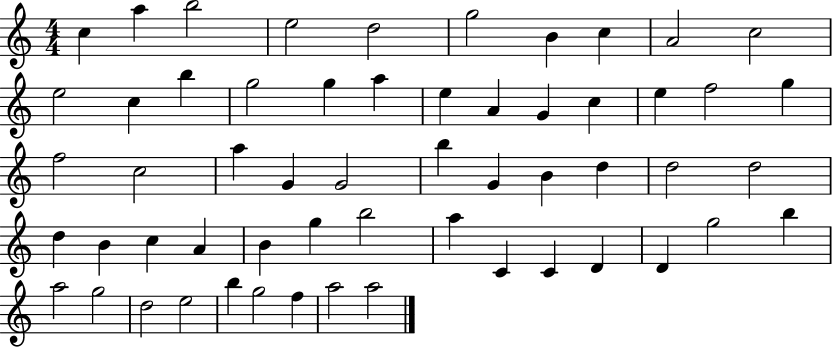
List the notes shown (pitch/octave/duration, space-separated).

C5/q A5/q B5/h E5/h D5/h G5/h B4/q C5/q A4/h C5/h E5/h C5/q B5/q G5/h G5/q A5/q E5/q A4/q G4/q C5/q E5/q F5/h G5/q F5/h C5/h A5/q G4/q G4/h B5/q G4/q B4/q D5/q D5/h D5/h D5/q B4/q C5/q A4/q B4/q G5/q B5/h A5/q C4/q C4/q D4/q D4/q G5/h B5/q A5/h G5/h D5/h E5/h B5/q G5/h F5/q A5/h A5/h